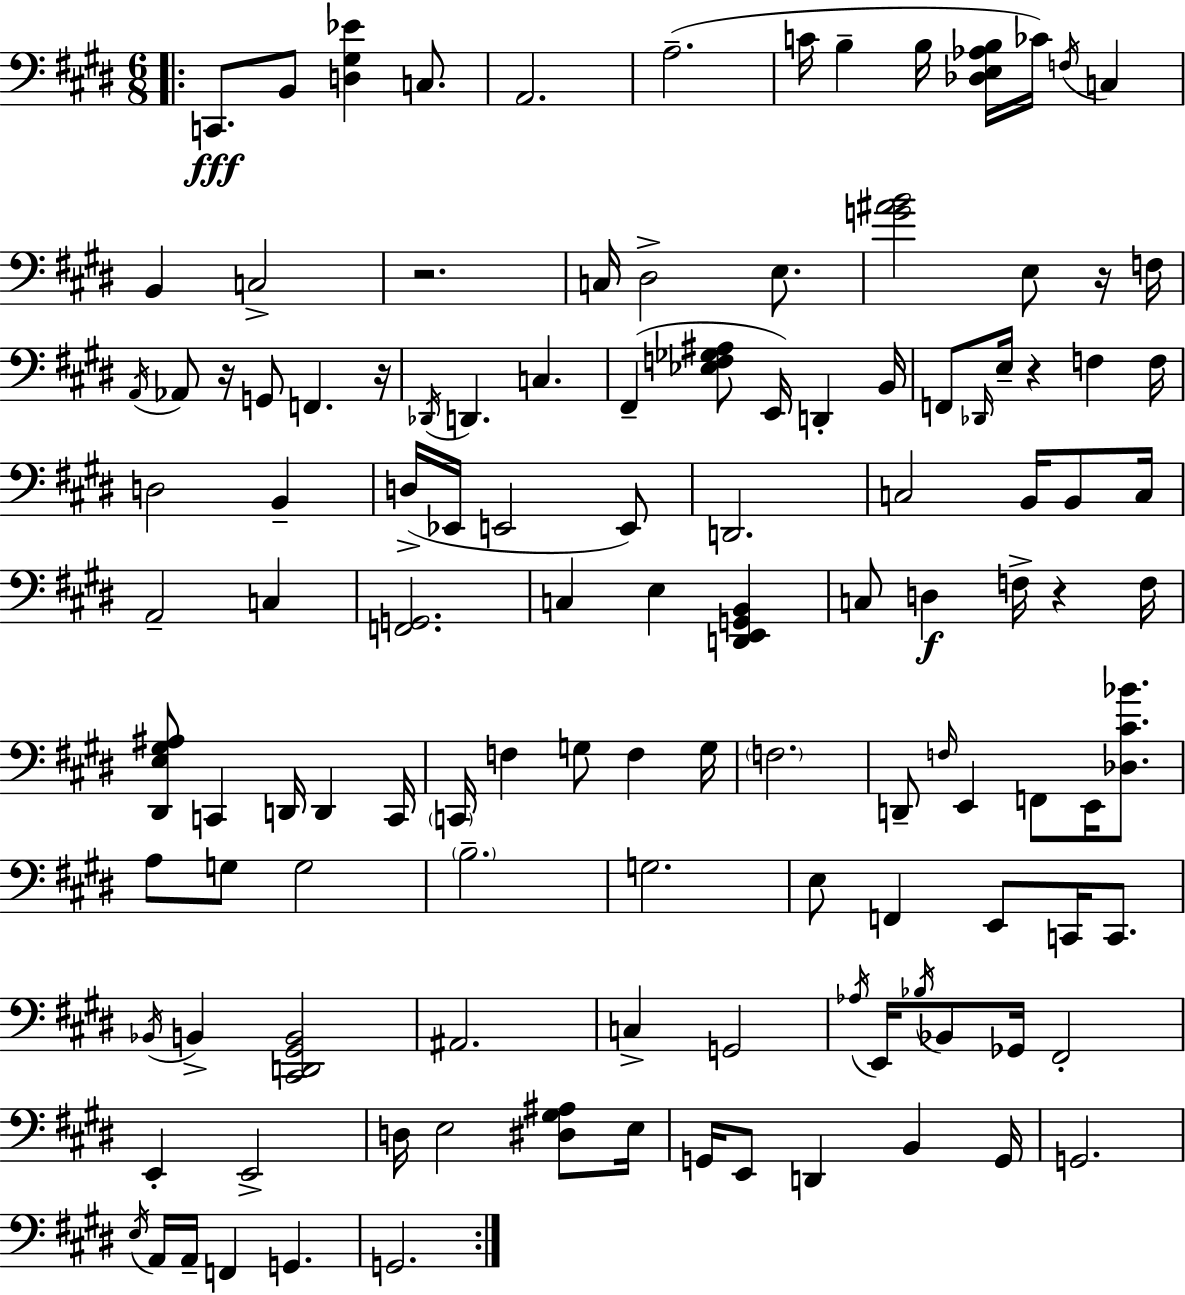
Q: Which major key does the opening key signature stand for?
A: E major